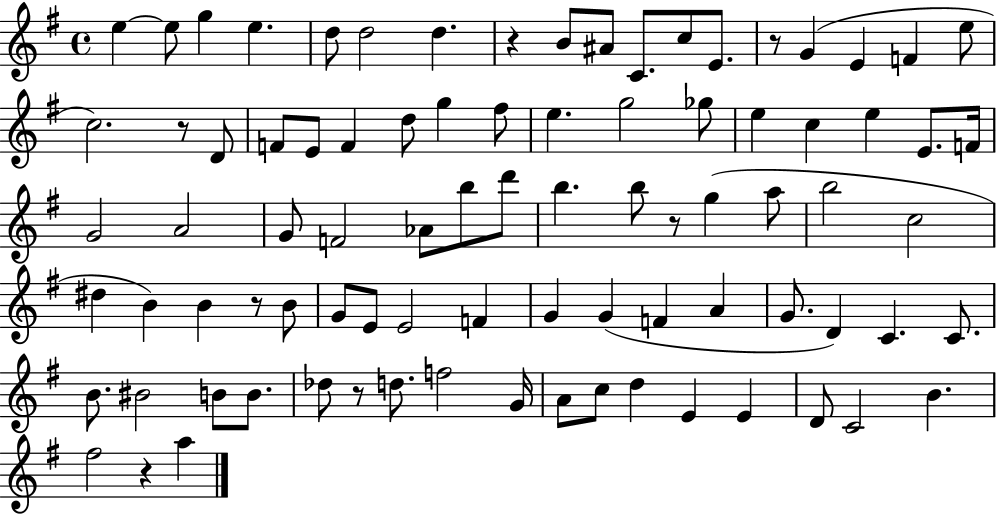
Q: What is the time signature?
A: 4/4